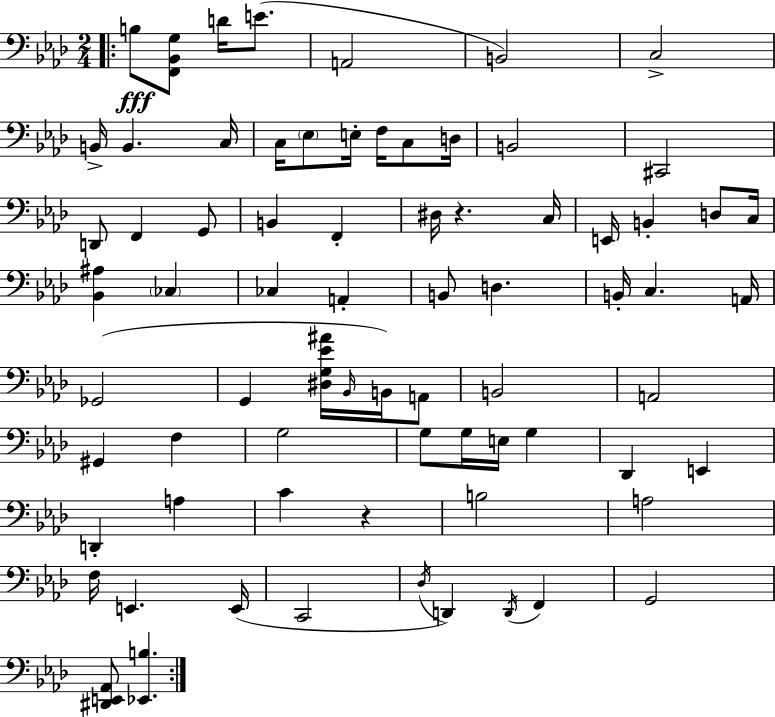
X:1
T:
M:2/4
L:1/8
K:Ab clef=bass
|: !fff!=B, [F,,_B,,G,] =D/2 (=E3/2 | =A,,4 | =B,,4) | !accent!C,4 |
!accent!=B,,/2 =B,,3 C,/2 | C,/2 E, .=E,/2 F,/2 C, =D,/2 | =B,,4 | ^C,,4 |
=D,, F,,2 G,, | =B,,2 .F,,2 | ^D,/2 z3 C,/2 | =E,,/2 .=B,,2 =D, C,/2 |
[B,,^A,]2 _C,2 | _C,2 .=A,,2 | =B,, =D,3 | .=B,,/2 C,3 =A,,/2 |
(_G,,4 | G,,2 [^D,G,E^A]/2 {B,,/2} =B,,/2) =A,, | =B,,4 | =A,,4 |
^G,,2 F,2 | G,4 | G, G,/2 =E,/2 G,2 | D,,2 =E,,2 |
.=D,,2 =A,2 | C2 z2 | =B,4 | =A,4 |
F,/2 =E,,3 (=E,,/2 | C,,4 | {/D,/2} =D,,2) {/=D,,/2} F,,2 | G,,4 |
[^D,,=E,,A,,] [_E,,=B,]3 :|